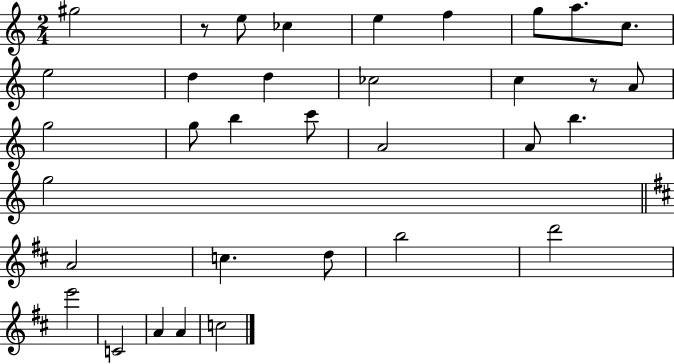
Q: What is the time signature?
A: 2/4